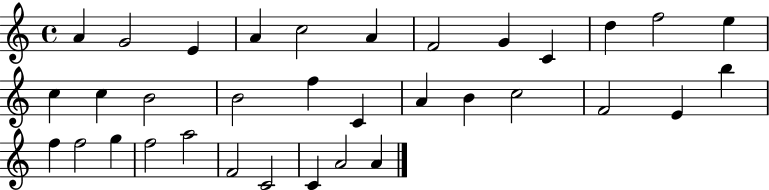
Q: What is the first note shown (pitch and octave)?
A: A4